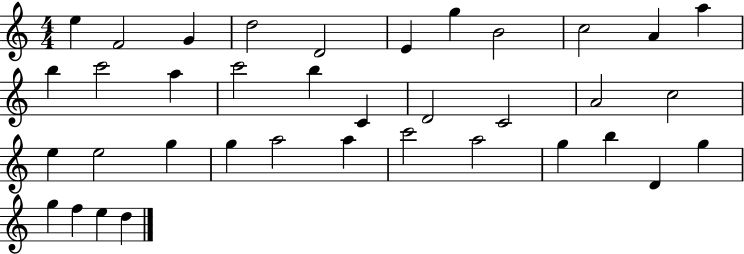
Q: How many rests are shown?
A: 0